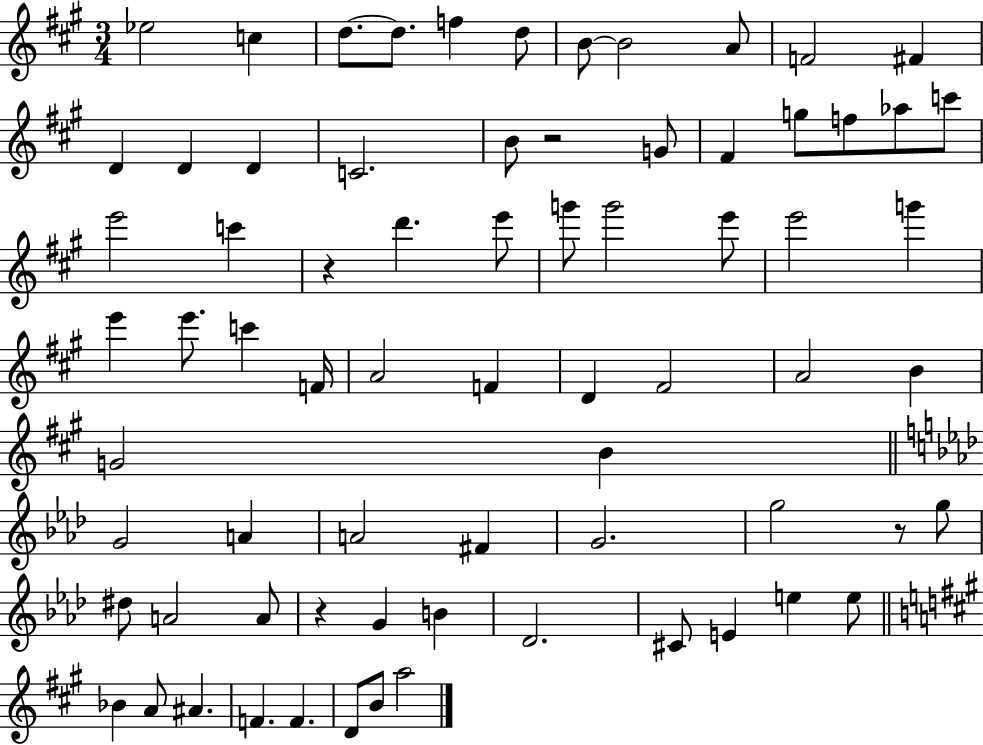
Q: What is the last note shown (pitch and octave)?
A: A5